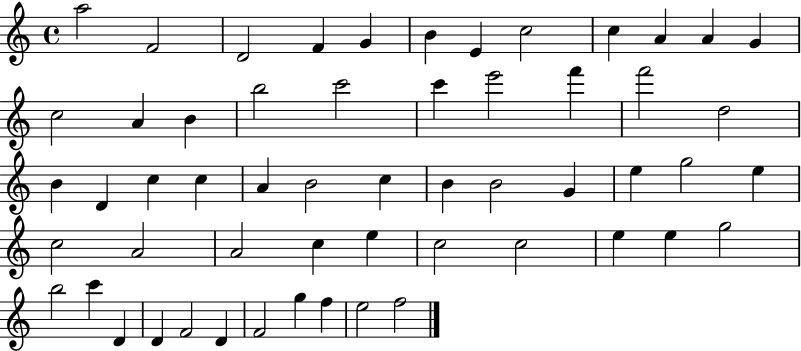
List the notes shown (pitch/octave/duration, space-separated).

A5/h F4/h D4/h F4/q G4/q B4/q E4/q C5/h C5/q A4/q A4/q G4/q C5/h A4/q B4/q B5/h C6/h C6/q E6/h F6/q F6/h D5/h B4/q D4/q C5/q C5/q A4/q B4/h C5/q B4/q B4/h G4/q E5/q G5/h E5/q C5/h A4/h A4/h C5/q E5/q C5/h C5/h E5/q E5/q G5/h B5/h C6/q D4/q D4/q F4/h D4/q F4/h G5/q F5/q E5/h F5/h